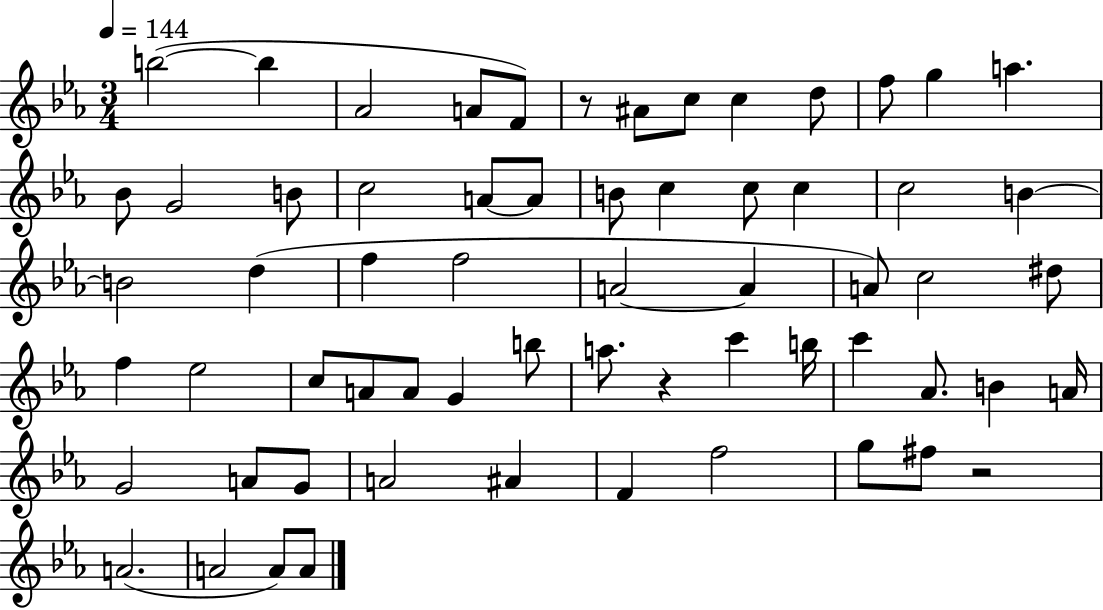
X:1
T:
M:3/4
L:1/8
Q:1/4=144
K:Eb
(=b4- =b2 | A4 =A F) | z ^A c c2 d | f g2 =a3 |
B G4 =B | c4 =A- =A | =B c2 c c2 | c4 =B2- |
=B4 (d2 | f2 f4 | =A4- =A2 | =A) c4 ^d |
f2 e4 | c =A =A G2 =b | =a3/2 z2 c'2 =b/2 | c'2 A3/2 =B2 =A/2 |
G4 =A G | =A4 ^A2 | F2 f4 | g ^f z4 |
(=A6 | =A4 =A) =A |]